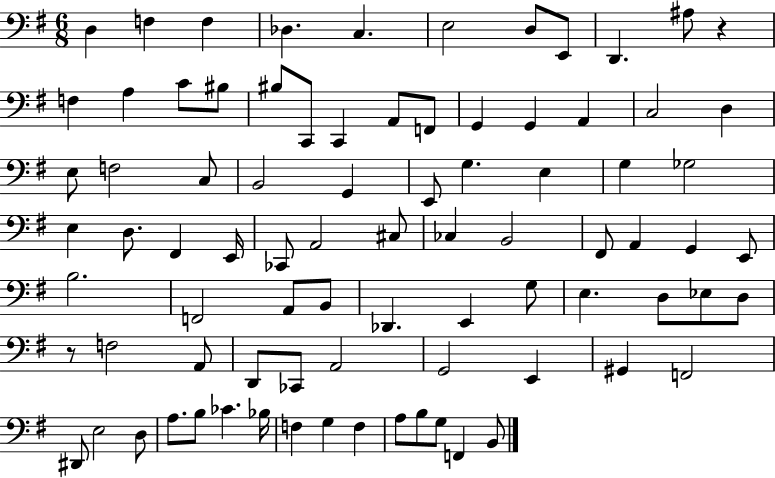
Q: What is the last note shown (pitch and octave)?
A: B2